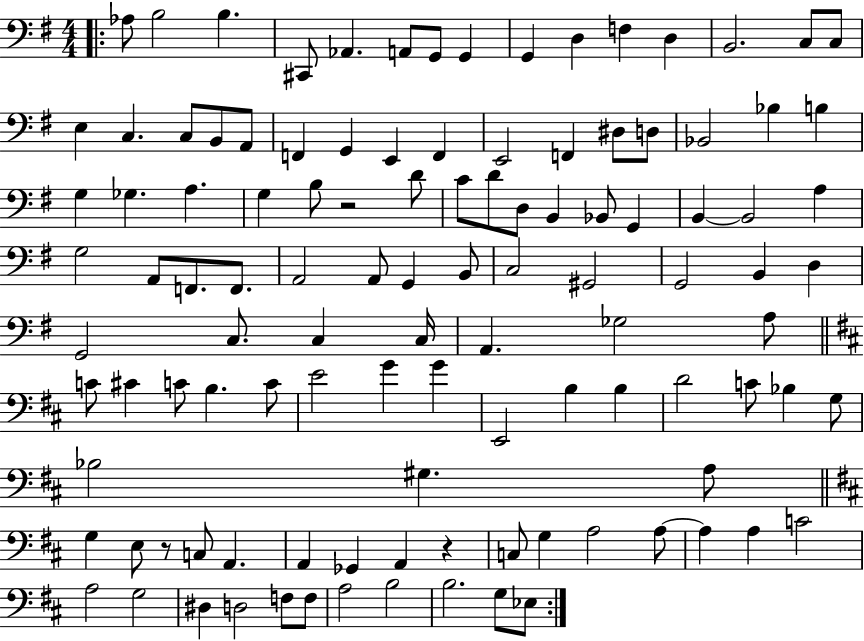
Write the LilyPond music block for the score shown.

{
  \clef bass
  \numericTimeSignature
  \time 4/4
  \key g \major
  \repeat volta 2 { \bar ".|:" aes8 b2 b4. | cis,8 aes,4. a,8 g,8 g,4 | g,4 d4 f4 d4 | b,2. c8 c8 | \break e4 c4. c8 b,8 a,8 | f,4 g,4 e,4 f,4 | e,2 f,4 dis8 d8 | bes,2 bes4 b4 | \break g4 ges4. a4. | g4 b8 r2 d'8 | c'8 d'8 d8 b,4 bes,8 g,4 | b,4~ b,2 a4 | \break g2 a,8 f,8. f,8. | a,2 a,8 g,4 b,8 | c2 gis,2 | g,2 b,4 d4 | \break g,2 c8. c4 c16 | a,4. ges2 a8 | \bar "||" \break \key b \minor c'8 cis'4 c'8 b4. c'8 | e'2 g'4 g'4 | e,2 b4 b4 | d'2 c'8 bes4 g8 | \break bes2 gis4. a8 | \bar "||" \break \key d \major g4 e8 r8 c8 a,4. | a,4 ges,4 a,4 r4 | c8 g4 a2 a8~ | a4 a4 c'2 | \break a2 g2 | dis4 d2 f8 f8 | a2 b2 | b2. g8 ees8 | \break }
}